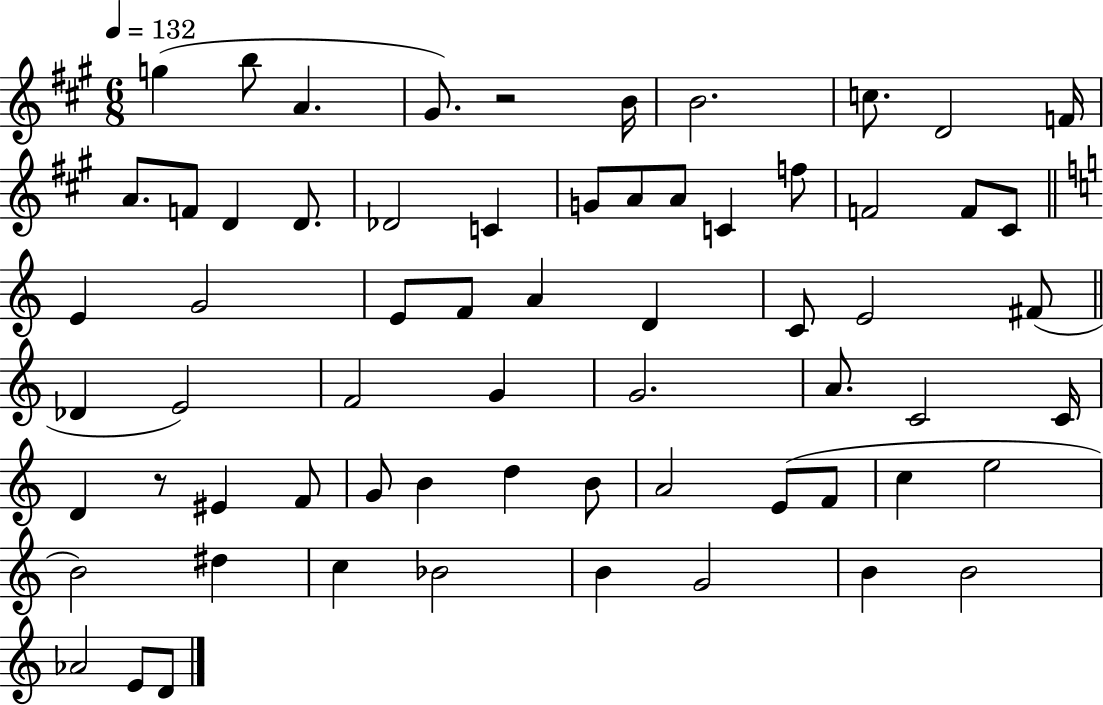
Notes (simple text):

G5/q B5/e A4/q. G#4/e. R/h B4/s B4/h. C5/e. D4/h F4/s A4/e. F4/e D4/q D4/e. Db4/h C4/q G4/e A4/e A4/e C4/q F5/e F4/h F4/e C#4/e E4/q G4/h E4/e F4/e A4/q D4/q C4/e E4/h F#4/e Db4/q E4/h F4/h G4/q G4/h. A4/e. C4/h C4/s D4/q R/e E#4/q F4/e G4/e B4/q D5/q B4/e A4/h E4/e F4/e C5/q E5/h B4/h D#5/q C5/q Bb4/h B4/q G4/h B4/q B4/h Ab4/h E4/e D4/e